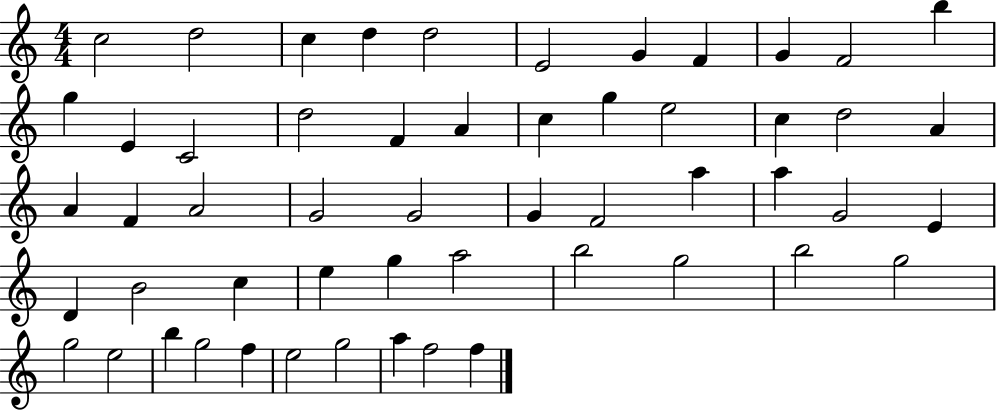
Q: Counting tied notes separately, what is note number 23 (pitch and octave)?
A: A4